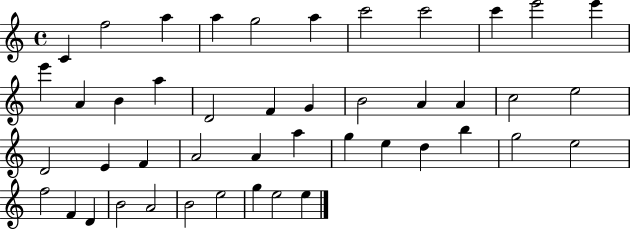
C4/q F5/h A5/q A5/q G5/h A5/q C6/h C6/h C6/q E6/h E6/q E6/q A4/q B4/q A5/q D4/h F4/q G4/q B4/h A4/q A4/q C5/h E5/h D4/h E4/q F4/q A4/h A4/q A5/q G5/q E5/q D5/q B5/q G5/h E5/h F5/h F4/q D4/q B4/h A4/h B4/h E5/h G5/q E5/h E5/q